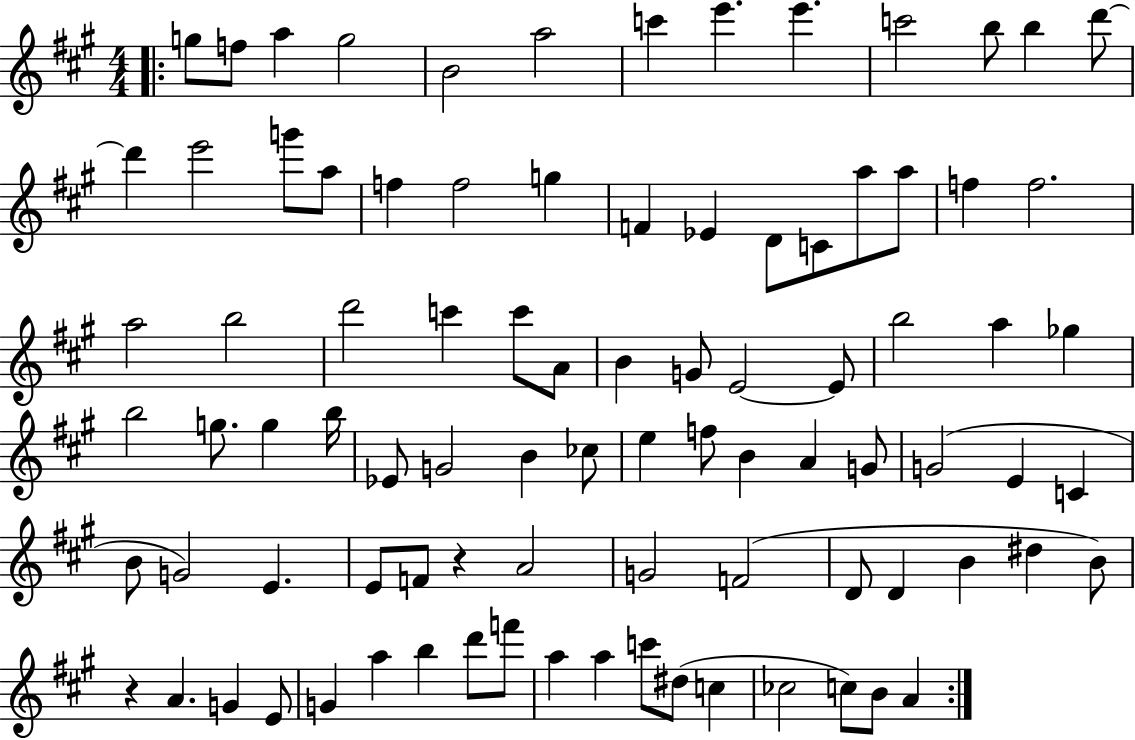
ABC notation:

X:1
T:
M:4/4
L:1/8
K:A
|: =g =f a2 =g4 | B4 a4 | =c'2 e'3 e'3 | =c'4 b b2 d'- |
d'2 e'4 =g' a | =f2 =f4 =g2 | =F2 _E2 D =C a a | =f2 =f6 |
a4 b4 | d'4 =c'2 =c' A | B2 =G E4- E | b4 a2 _g2 |
b4 =g3/2 =g2 b/2 | _E =G4 B2 _c | e2 =f B2 A2 =G | (=G4 E2 =C2 |
B =G4) E3 | E =F z2 A4 | =G4 (=F4 | D D2 B2 ^d2 B) |
z2 A3 =G2 E | =G2 a2 b2 d' =f' | a2 a2 =c' (^d =c2 | _c4 =c) B A2 :|